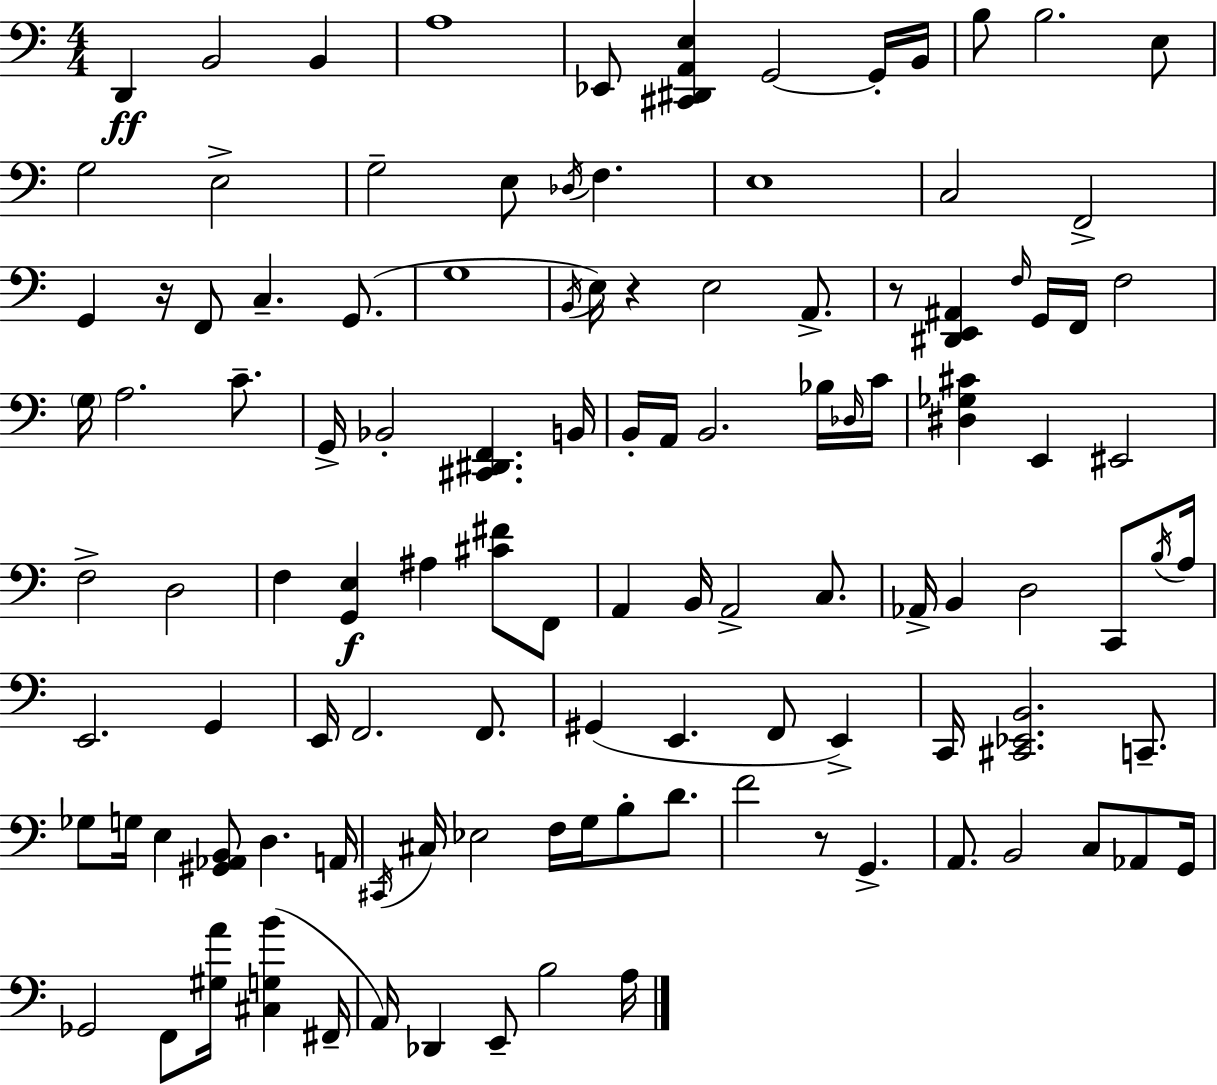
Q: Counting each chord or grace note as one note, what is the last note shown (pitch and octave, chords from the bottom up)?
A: A3